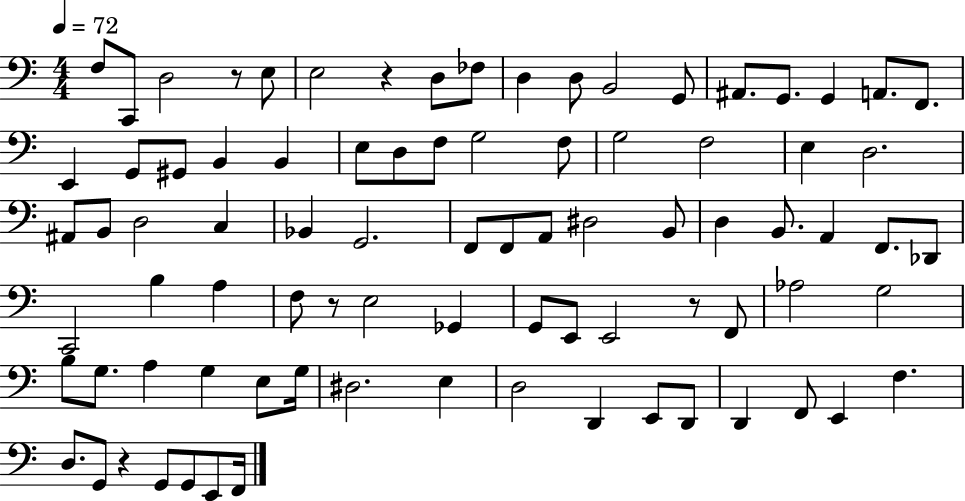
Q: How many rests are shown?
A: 5